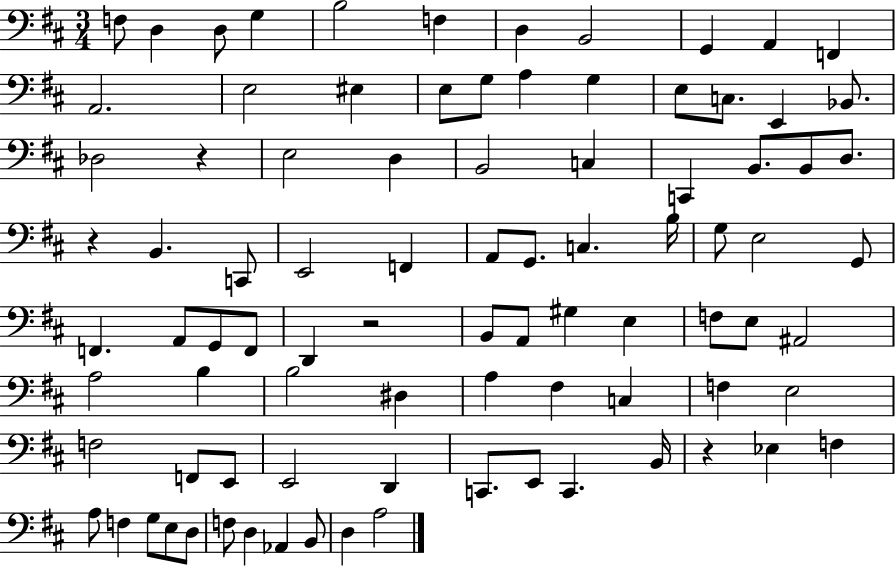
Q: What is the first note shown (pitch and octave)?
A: F3